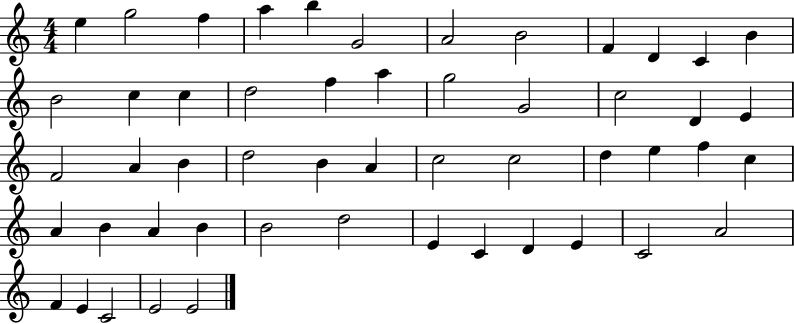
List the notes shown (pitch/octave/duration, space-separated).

E5/q G5/h F5/q A5/q B5/q G4/h A4/h B4/h F4/q D4/q C4/q B4/q B4/h C5/q C5/q D5/h F5/q A5/q G5/h G4/h C5/h D4/q E4/q F4/h A4/q B4/q D5/h B4/q A4/q C5/h C5/h D5/q E5/q F5/q C5/q A4/q B4/q A4/q B4/q B4/h D5/h E4/q C4/q D4/q E4/q C4/h A4/h F4/q E4/q C4/h E4/h E4/h